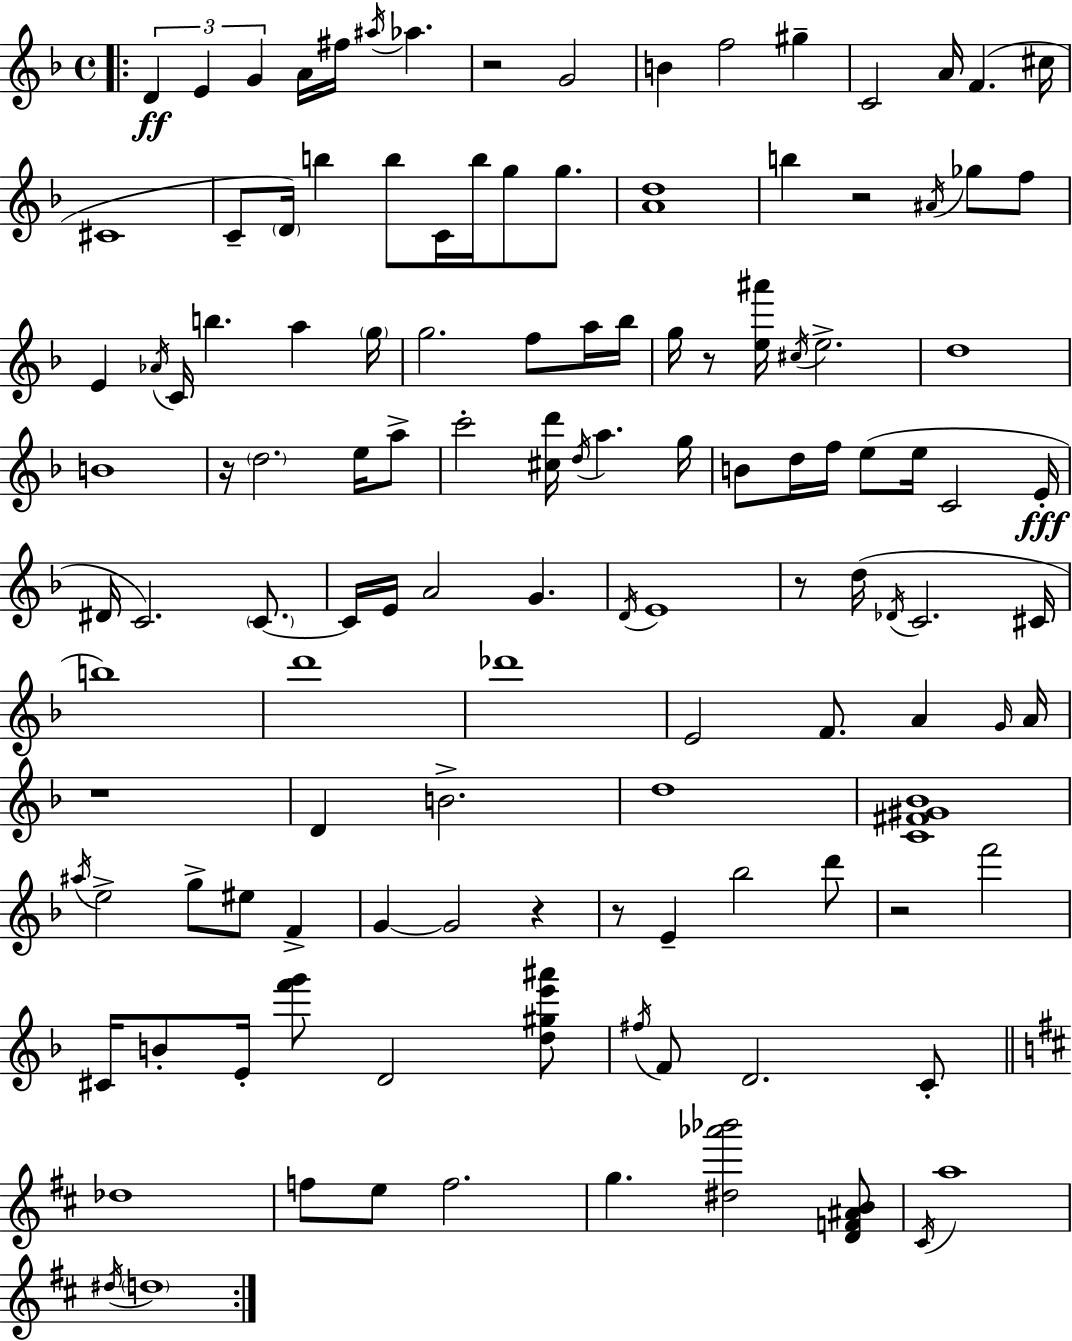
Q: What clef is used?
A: treble